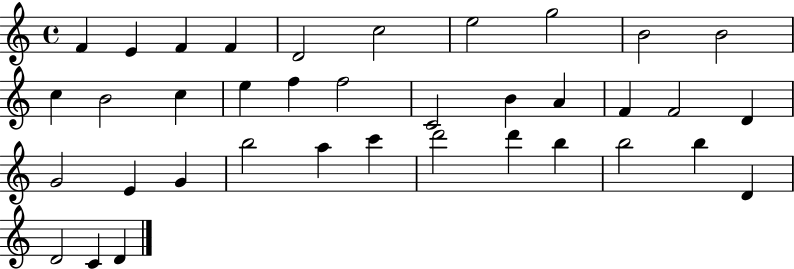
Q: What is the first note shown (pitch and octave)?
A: F4